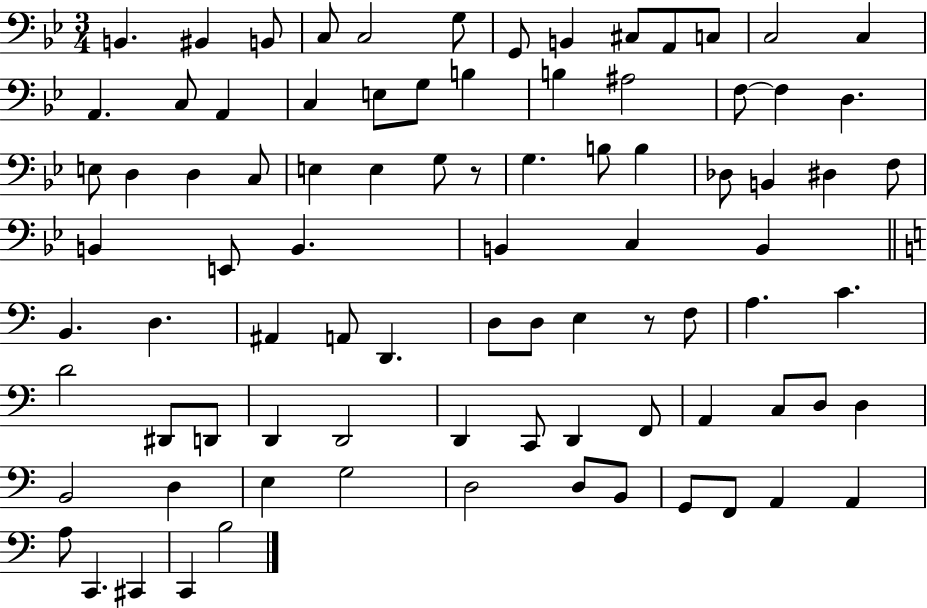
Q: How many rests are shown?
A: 2